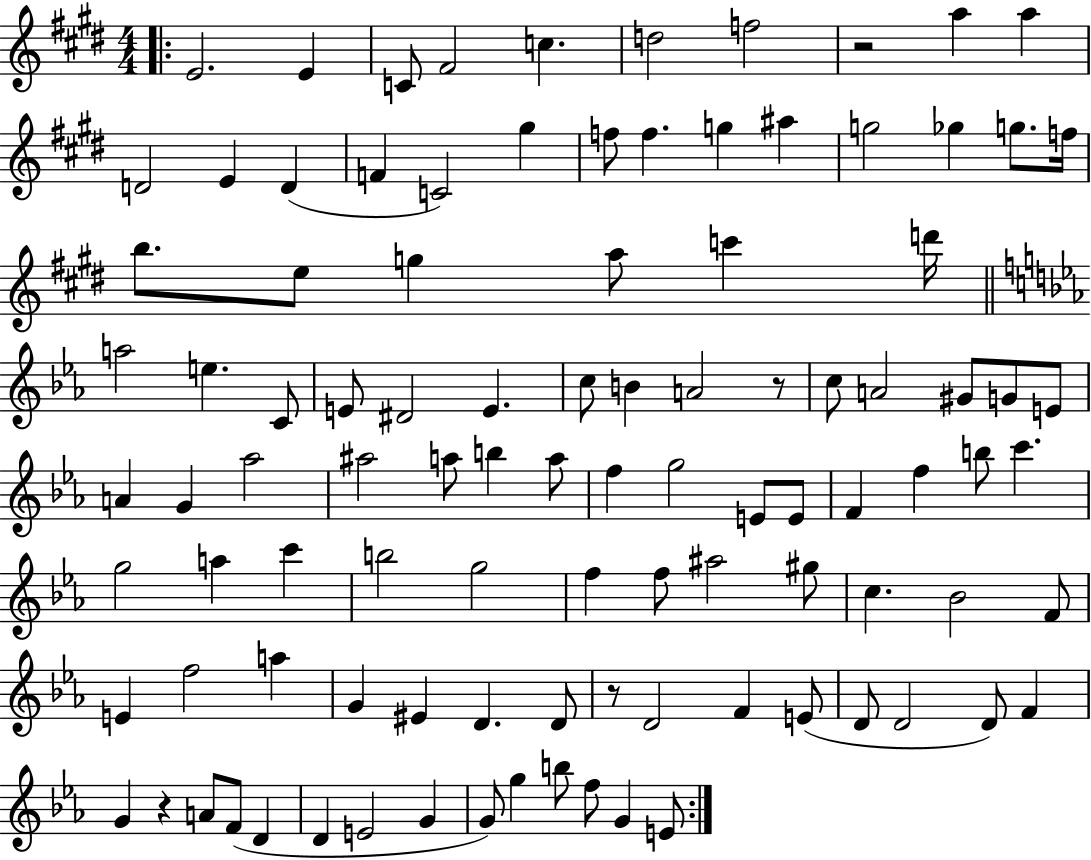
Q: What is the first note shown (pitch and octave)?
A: E4